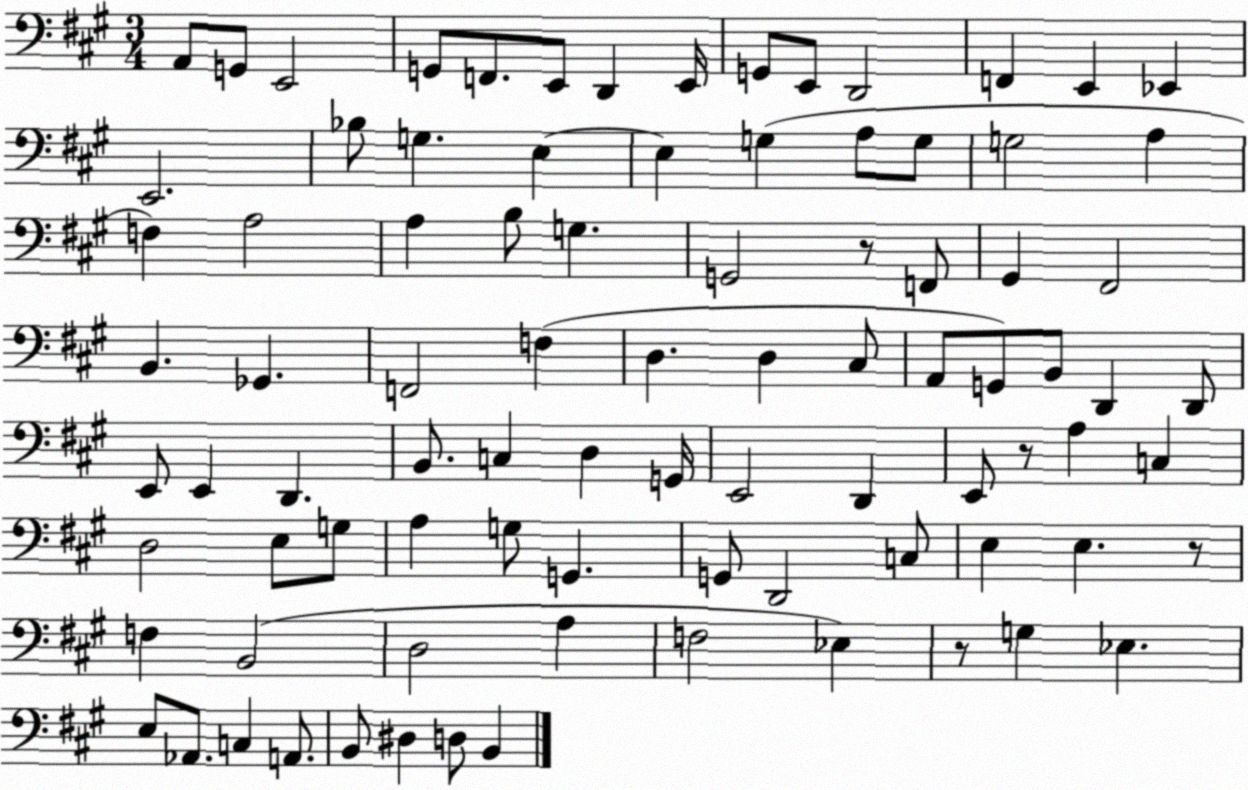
X:1
T:
M:3/4
L:1/8
K:A clef=bass
A,, =G,, E,,4 | =G,, =F,,3/2 E,, D,,2 E,,/2 | =G,, E,, D,,4 | =F,,2 E,,2 _E,,2 |
E,,6 | _B, =G,3 E,2- | E,2 (=G,2 A, =G, | =G,4 A,2 |
=F,2) A,4 | A,2 B, =G,3 | =G,,4 z =F,, | G,,2 F,,4 |
B,,3 _G,,3 | =F,,4 (=F,2 | D,3 D,2 C, | A,, =G,,) B,, D,,2 D,, |
E,, E,,2 D,,3 | B,,3/2 =C,2 D,2 =G,,/2 | E,,4 D,,2 | E,, z A,2 =C,2 |
D,4 E, =G, | A,2 =G, =G,,3 | =G,, D,,4 =C, | E,2 E,3 z |
=F,2 (B,,4 | D,4 A,2 | =F,4 _E,2) | z =G,2 _E,3 |
E, _A,,3/2 =C,2 =A,,3/2 | B,, ^D,2 =D, B,,2 |]